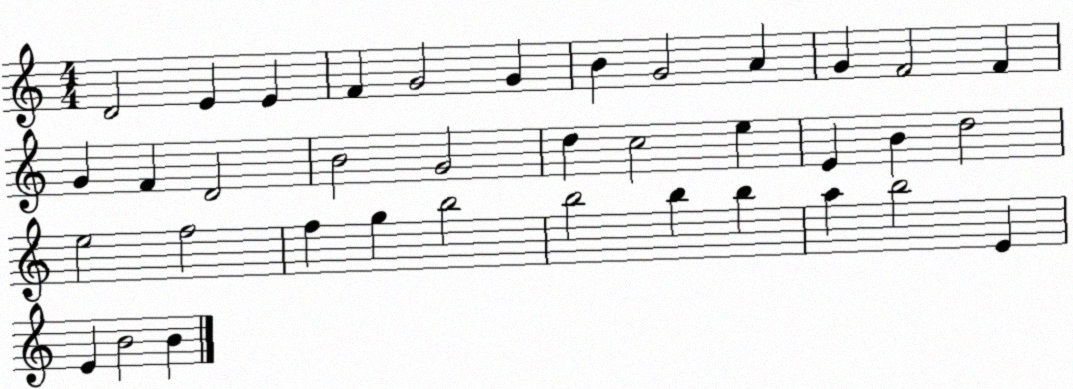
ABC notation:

X:1
T:
M:4/4
L:1/8
K:C
D4 E2 E2 | F2 G4 G2 | B2 G4 A2 | G2 F4 F2 |
G2 F2 D4 | B4 G4 | d2 c4 e2 | E2 B2 d4 |
e4 f4 | f2 g2 b4 | b4 b2 b2 | a2 b4 E2 |
E2 B4 B2 |]